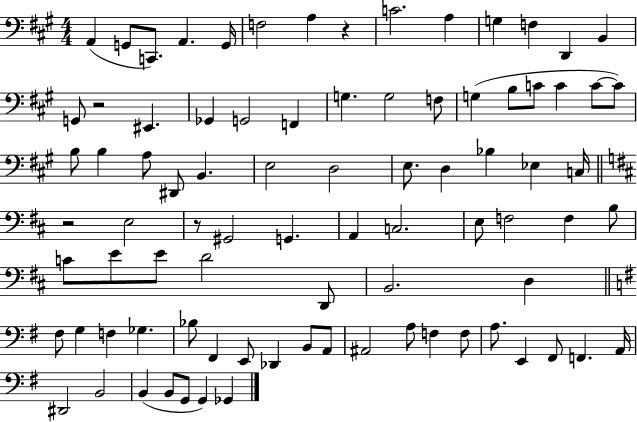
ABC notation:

X:1
T:
M:4/4
L:1/8
K:A clef=bass
(A,,2 =G,, =C,,3/2) A,,3 =G,,/2 | =F,4 A,2 z2 | =C6 A,2 | =G,2 =F,2 D,,2 B,,2 |
=G,, z4 ^E,,3 | _G,,2 =G,,4 =F,,2 | =G,3 =G,4 =F, | (=G,2 B, =C =C2 =C- =C) |
B, B,2 A, ^D,, B,,3 | E,4 D,4 | E,3/2 D,2 _B,2 _E,2 =C,/2 ||
K:Bm clef=bass
z4 E,4 | z ^G,,4 =G,,3 | A,,2 =C,6 | E, =F,4 =F,2 B, |
=C E E D4 D,, | B,,6 D,2 ||
K:Em clef=bass
F, G,2 =F,2 _G,3 | _B, F,,2 E,, _D,,2 =B,, A,, | ^A,,4 =A, =F,2 =F, | A,3/2 E,,2 F,, =F,,3 A,,/2 |
^D,,4 B,,4 | (B,,2 B,, G,, G,,2) _G,,2 |]